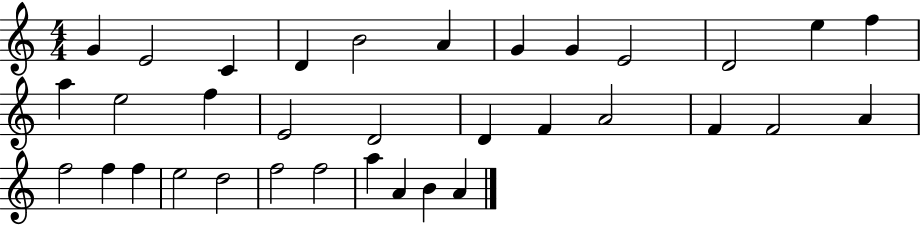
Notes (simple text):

G4/q E4/h C4/q D4/q B4/h A4/q G4/q G4/q E4/h D4/h E5/q F5/q A5/q E5/h F5/q E4/h D4/h D4/q F4/q A4/h F4/q F4/h A4/q F5/h F5/q F5/q E5/h D5/h F5/h F5/h A5/q A4/q B4/q A4/q